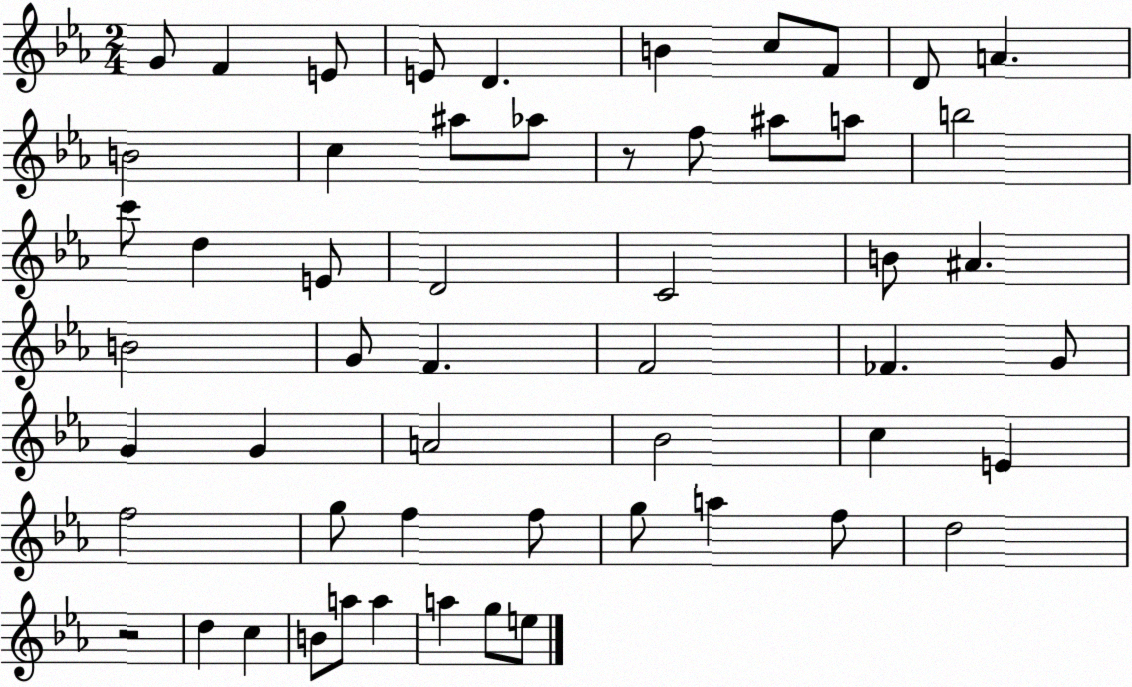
X:1
T:
M:2/4
L:1/8
K:Eb
G F2 =E | =E D3 | =B2 c F | D =A3 |
=B4 | c2 ^a _a | z f ^a =a | =b4 |
c' d2 =E | D4 | C4 | =B ^A3 |
=B4 | G F3 | F4 | _F3 G |
G2 G2 | =A4 | B4 | c2 =E2 |
f4 | g f2 f | g =a2 f | d4 |
z4 | d2 c2 | =B =a =a2 | =a2 g =e |]